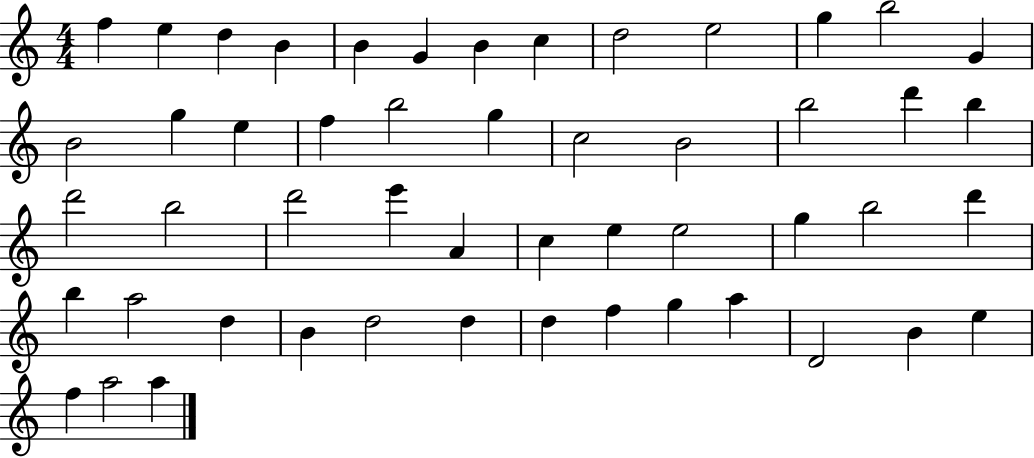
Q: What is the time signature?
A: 4/4